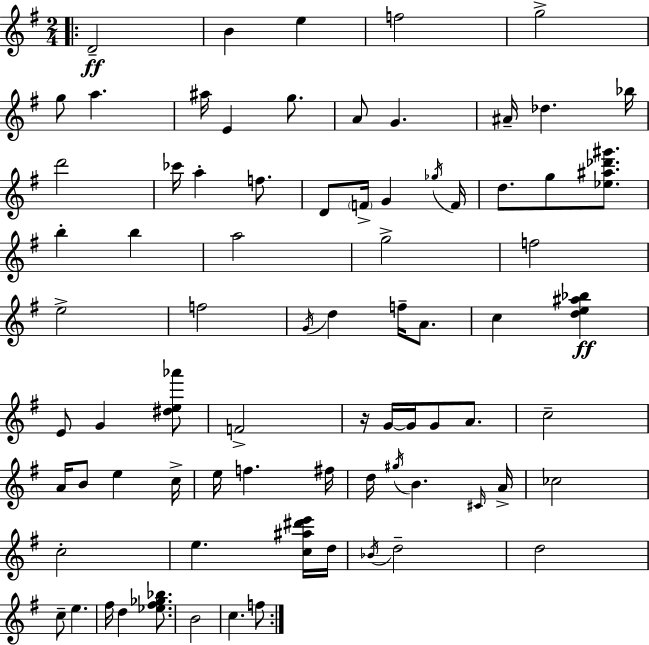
{
  \clef treble
  \numericTimeSignature
  \time 2/4
  \key g \major
  \repeat volta 2 { \bar ".|:" d'2--\ff | b'4 e''4 | f''2 | g''2-> | \break g''8 a''4. | ais''16 e'4 g''8. | a'8 g'4. | ais'16-- des''4. bes''16 | \break d'''2 | ces'''16 a''4-. f''8. | d'8 \parenthesize f'16-> g'4 \acciaccatura { ges''16 } f'16 | d''8. g''8 <ees'' ais'' des''' gis'''>8. | \break b''4-. b''4 | a''2 | g''2-> | f''2 | \break e''2-> | f''2 | \acciaccatura { g'16 } d''4 f''16-- a'8. | c''4 <d'' e'' ais'' bes''>4\ff | \break e'8 g'4 <dis'' e'' aes'''>8 | f'2-> | r16 g'16~ g'16 g'8 a'8. | c''2-- | \break a'16 b'8 e''4 c''16-> | e''16 f''4. fis''16 | d''16 \acciaccatura { gis''16 } b'4. \grace { cis'16 } a'16-> | ces''2 | \break c''2-. | e''4. <c'' ais'' dis''' e'''>16 d''16 | \acciaccatura { bes'16 } d''2-- | d''2 | \break c''8-- e''4. | fis''16 d''4 <ees'' fis'' ges'' bes''>8. | b'2 | c''4. f''8 | \break }
}